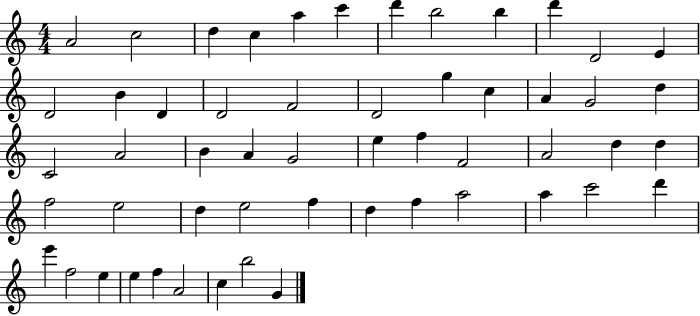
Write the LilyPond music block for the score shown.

{
  \clef treble
  \numericTimeSignature
  \time 4/4
  \key c \major
  a'2 c''2 | d''4 c''4 a''4 c'''4 | d'''4 b''2 b''4 | d'''4 d'2 e'4 | \break d'2 b'4 d'4 | d'2 f'2 | d'2 g''4 c''4 | a'4 g'2 d''4 | \break c'2 a'2 | b'4 a'4 g'2 | e''4 f''4 f'2 | a'2 d''4 d''4 | \break f''2 e''2 | d''4 e''2 f''4 | d''4 f''4 a''2 | a''4 c'''2 d'''4 | \break e'''4 f''2 e''4 | e''4 f''4 a'2 | c''4 b''2 g'4 | \bar "|."
}